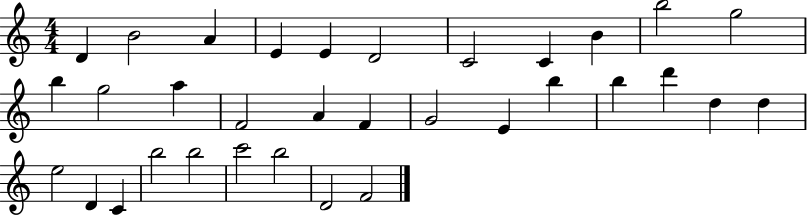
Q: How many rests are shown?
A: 0